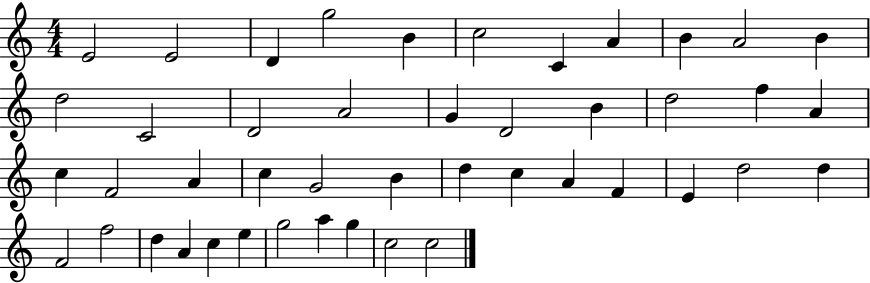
{
  \clef treble
  \numericTimeSignature
  \time 4/4
  \key c \major
  e'2 e'2 | d'4 g''2 b'4 | c''2 c'4 a'4 | b'4 a'2 b'4 | \break d''2 c'2 | d'2 a'2 | g'4 d'2 b'4 | d''2 f''4 a'4 | \break c''4 f'2 a'4 | c''4 g'2 b'4 | d''4 c''4 a'4 f'4 | e'4 d''2 d''4 | \break f'2 f''2 | d''4 a'4 c''4 e''4 | g''2 a''4 g''4 | c''2 c''2 | \break \bar "|."
}